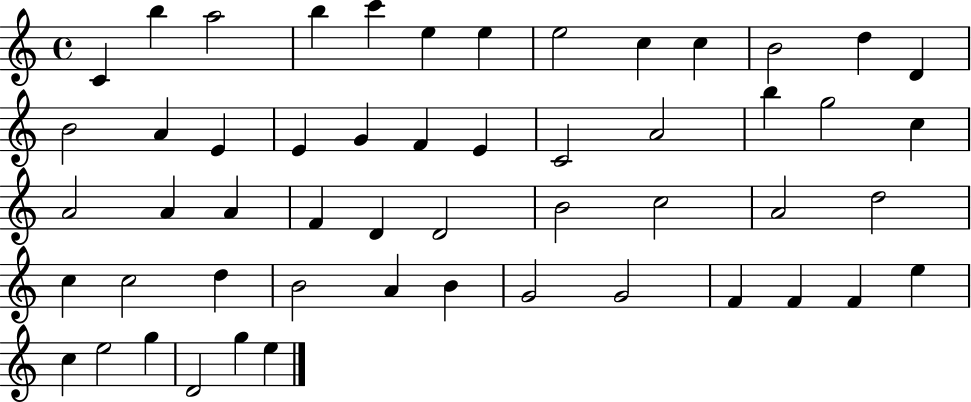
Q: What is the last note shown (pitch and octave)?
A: E5